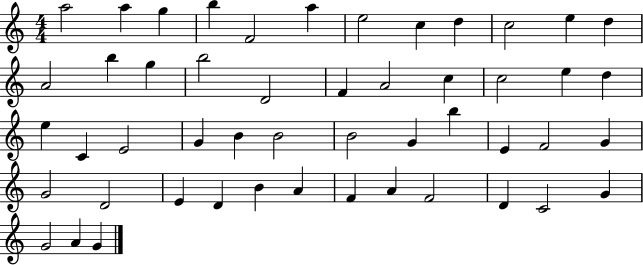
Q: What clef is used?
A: treble